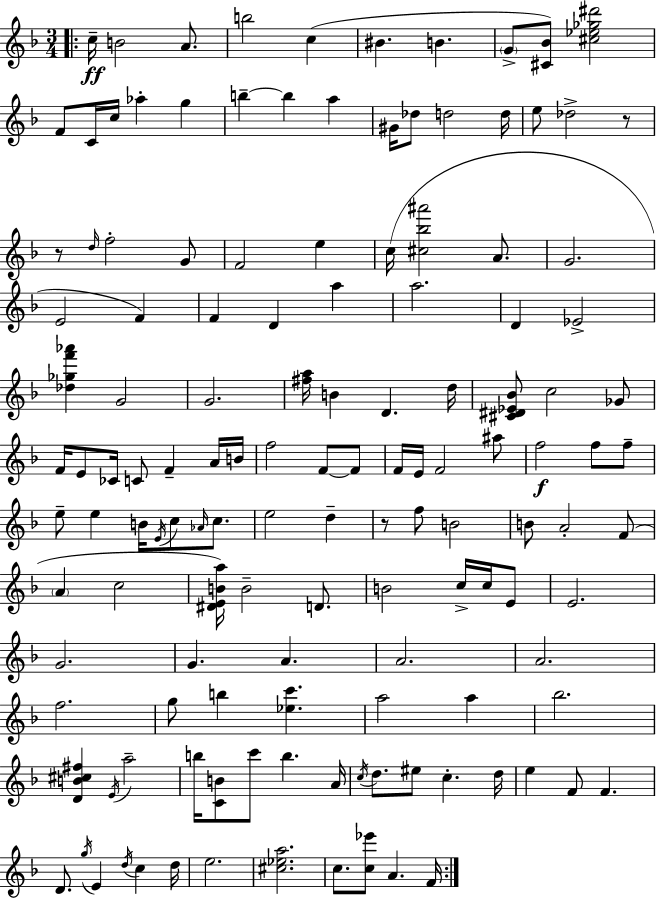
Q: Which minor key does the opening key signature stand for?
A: D minor